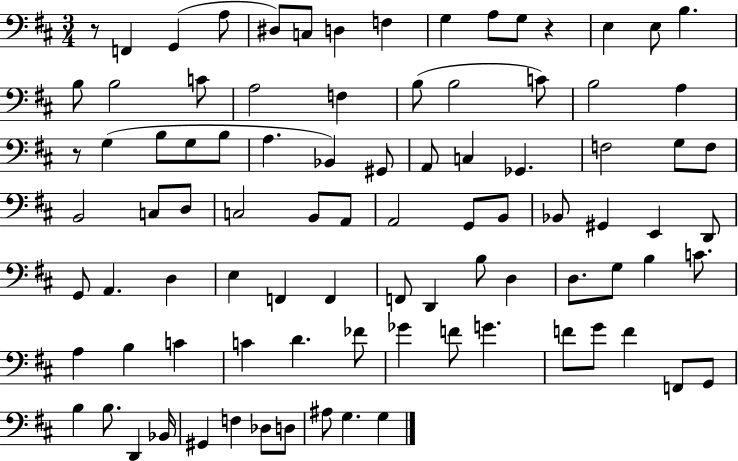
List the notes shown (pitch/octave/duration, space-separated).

R/e F2/q G2/q A3/e D#3/e C3/e D3/q F3/q G3/q A3/e G3/e R/q E3/q E3/e B3/q. B3/e B3/h C4/e A3/h F3/q B3/e B3/h C4/e B3/h A3/q R/e G3/q B3/e G3/e B3/e A3/q. Bb2/q G#2/e A2/e C3/q Gb2/q. F3/h G3/e F3/e B2/h C3/e D3/e C3/h B2/e A2/e A2/h G2/e B2/e Bb2/e G#2/q E2/q D2/e G2/e A2/q. D3/q E3/q F2/q F2/q F2/e D2/q B3/e D3/q D3/e. G3/e B3/q C4/e. A3/q B3/q C4/q C4/q D4/q. Fb4/e Gb4/q F4/e G4/q. F4/e G4/e F4/q F2/e G2/e B3/q B3/e. D2/q Bb2/s G#2/q F3/q Db3/e D3/e A#3/e G3/q. G3/q